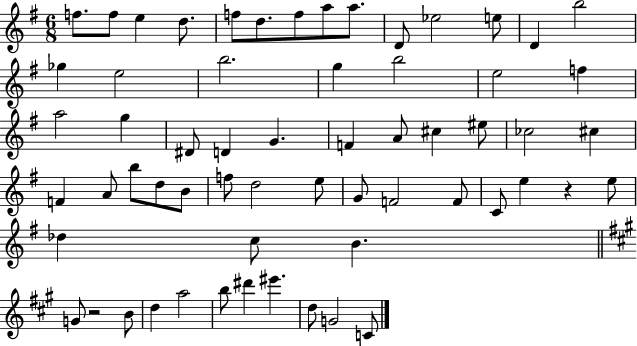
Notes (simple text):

F5/e. F5/e E5/q D5/e. F5/e D5/e. F5/e A5/e A5/e. D4/e Eb5/h E5/e D4/q B5/h Gb5/q E5/h B5/h. G5/q B5/h E5/h F5/q A5/h G5/q D#4/e D4/q G4/q. F4/q A4/e C#5/q E#5/e Cb5/h C#5/q F4/q A4/e B5/e D5/e B4/e F5/e D5/h E5/e G4/e F4/h F4/e C4/e E5/q R/q E5/e Db5/q C5/e B4/q. G4/e R/h B4/e D5/q A5/h B5/e D#6/q E#6/q. D5/e G4/h C4/e